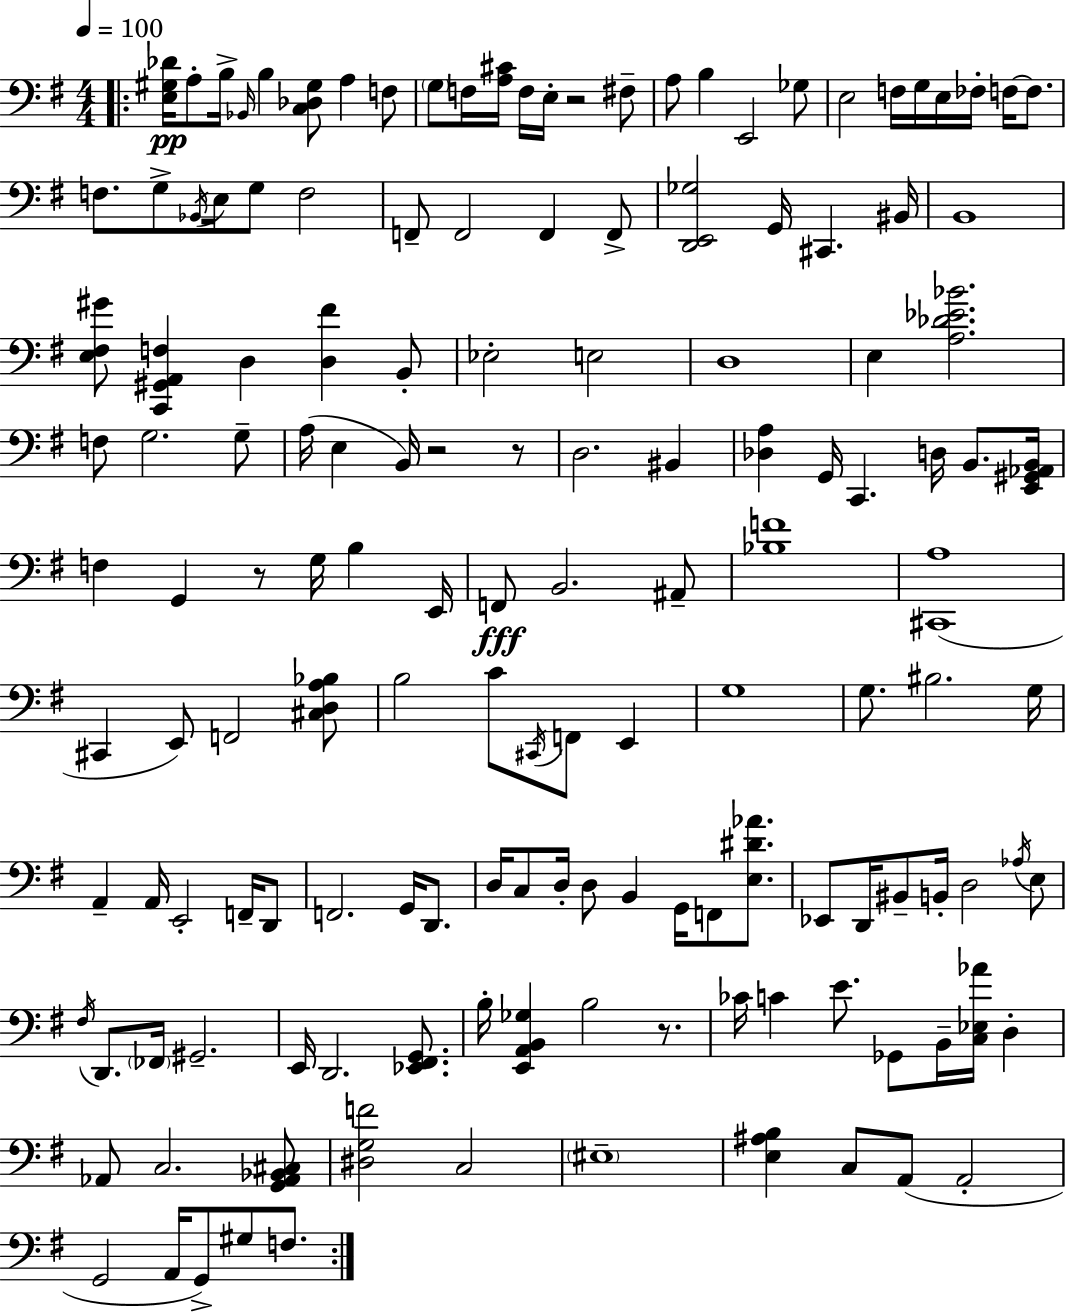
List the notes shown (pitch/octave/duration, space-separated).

[E3,G#3,Db4]/s A3/e B3/s {Bb2/s} B3/q [C3,Db3,G#3]/e A3/q F3/e G3/e F3/s [A3,C#4]/s F3/s E3/s R/h F#3/e A3/e B3/q E2/h Gb3/e E3/h F3/s G3/s E3/s Fb3/s F3/s F3/e. F3/e. G3/e {Bb2/s} E3/s G3/e F3/h F2/e F2/h F2/q F2/e [D2,E2,Gb3]/h G2/s C#2/q. B#2/s B2/w [E3,F#3,G#4]/e [C2,G#2,A2,F3]/q D3/q [D3,F#4]/q B2/e Eb3/h E3/h D3/w E3/q [A3,Db4,Eb4,Bb4]/h. F3/e G3/h. G3/e A3/s E3/q B2/s R/h R/e D3/h. B#2/q [Db3,A3]/q G2/s C2/q. D3/s B2/e. [E2,G#2,Ab2,B2]/s F3/q G2/q R/e G3/s B3/q E2/s F2/e B2/h. A#2/e [Bb3,F4]/w [C#2,A3]/w C#2/q E2/e F2/h [C#3,D3,A3,Bb3]/e B3/h C4/e {C#2/s} F2/e E2/q G3/w G3/e. B#3/h. G3/s A2/q A2/s E2/h F2/s D2/e F2/h. G2/s D2/e. D3/s C3/e D3/s D3/e B2/q G2/s F2/e [E3,D#4,Ab4]/e. Eb2/e D2/s B#2/e B2/s D3/h {Ab3/s} E3/e {F#3/s} D2/e. Fb2/s G#2/h. E2/s D2/h. [Eb2,F#2,G2]/e. B3/s [E2,A2,B2,Gb3]/q B3/h R/e. Cb4/s C4/q E4/e. Gb2/e B2/s [C3,Eb3,Ab4]/s D3/q Ab2/e C3/h. [G2,Ab2,Bb2,C#3]/e [D#3,G3,F4]/h C3/h E#3/w [E3,A#3,B3]/q C3/e A2/e A2/h G2/h A2/s G2/e G#3/e F3/e.